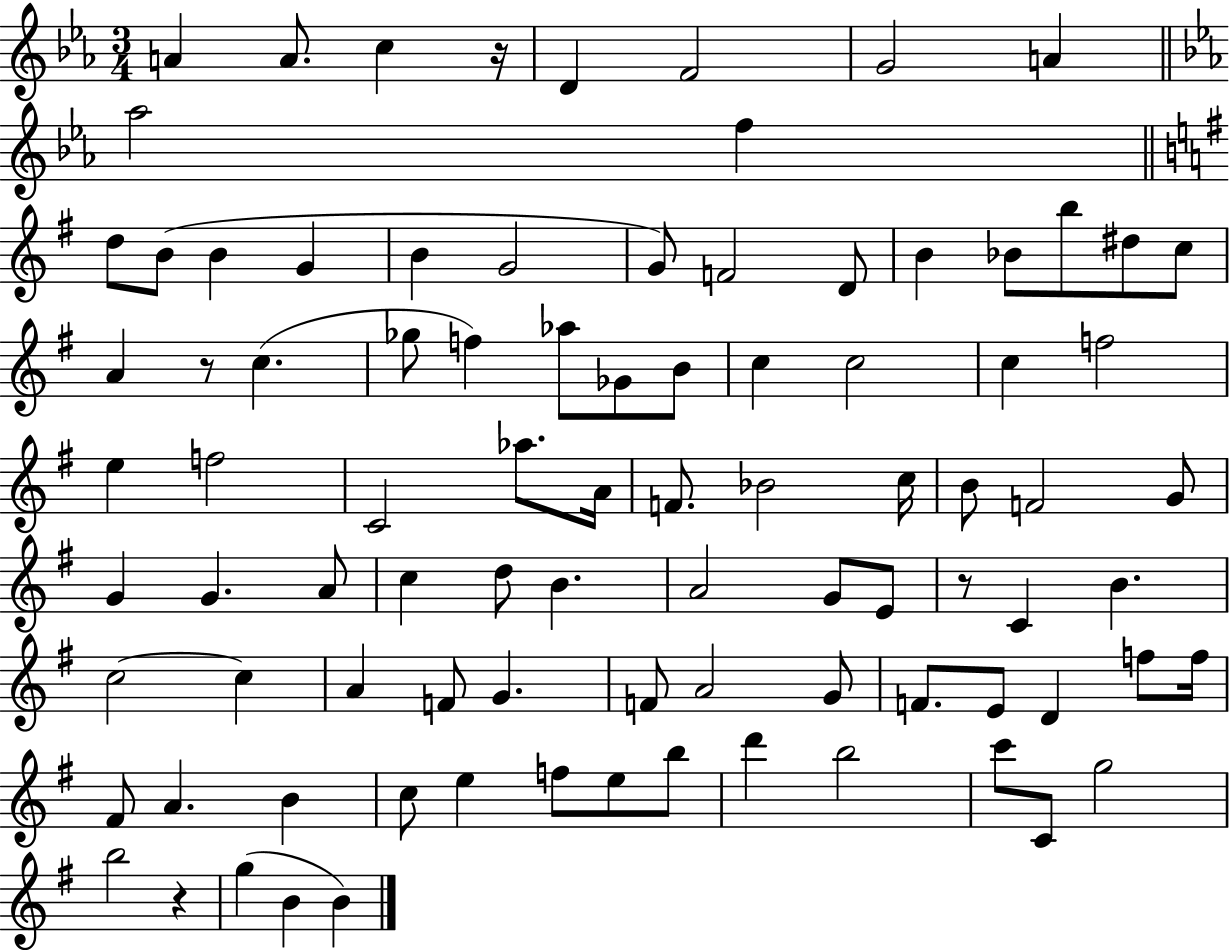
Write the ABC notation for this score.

X:1
T:
M:3/4
L:1/8
K:Eb
=A2 =A3/2 c2 z/2 | D2 F4 | G4 =A2 ||
K:Eb
a4 f2 ||
K:G
d (B B2 G2 | B2 G4 | G) =F4 D | B2 _B =b ^d c |
A2 z (c3 | _g =f2) _a _G B | c2 c4 | c2 =f4 |
e2 =f4 | C4 _a3/2 =A/2 | =F3/2 _B4 c/2 | B =F4 G |
G2 G3 A | c2 d B3 | A4 G E | z C2 B3 |
c4- c2 | A2 =F G3 | =F A4 G | =F3/2 E D2 =f =f/2 |
F A3 B2 | c e2 =f e b | d'2 b4 | c' C g4 |
b4 z2 | (g2 B2 B2) |]